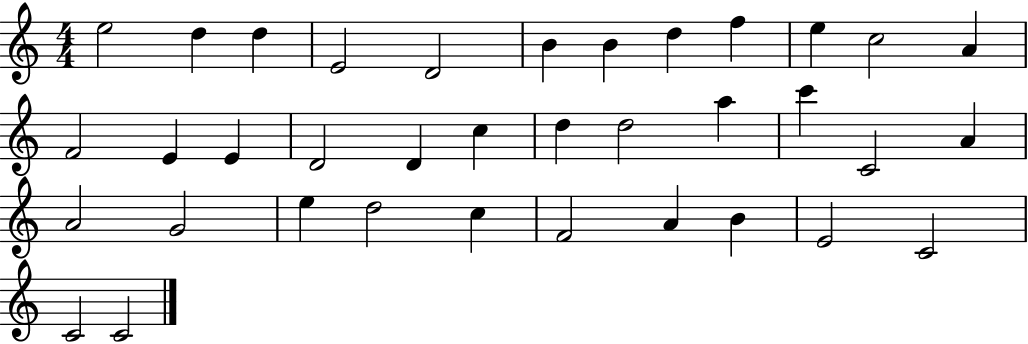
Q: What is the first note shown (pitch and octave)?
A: E5